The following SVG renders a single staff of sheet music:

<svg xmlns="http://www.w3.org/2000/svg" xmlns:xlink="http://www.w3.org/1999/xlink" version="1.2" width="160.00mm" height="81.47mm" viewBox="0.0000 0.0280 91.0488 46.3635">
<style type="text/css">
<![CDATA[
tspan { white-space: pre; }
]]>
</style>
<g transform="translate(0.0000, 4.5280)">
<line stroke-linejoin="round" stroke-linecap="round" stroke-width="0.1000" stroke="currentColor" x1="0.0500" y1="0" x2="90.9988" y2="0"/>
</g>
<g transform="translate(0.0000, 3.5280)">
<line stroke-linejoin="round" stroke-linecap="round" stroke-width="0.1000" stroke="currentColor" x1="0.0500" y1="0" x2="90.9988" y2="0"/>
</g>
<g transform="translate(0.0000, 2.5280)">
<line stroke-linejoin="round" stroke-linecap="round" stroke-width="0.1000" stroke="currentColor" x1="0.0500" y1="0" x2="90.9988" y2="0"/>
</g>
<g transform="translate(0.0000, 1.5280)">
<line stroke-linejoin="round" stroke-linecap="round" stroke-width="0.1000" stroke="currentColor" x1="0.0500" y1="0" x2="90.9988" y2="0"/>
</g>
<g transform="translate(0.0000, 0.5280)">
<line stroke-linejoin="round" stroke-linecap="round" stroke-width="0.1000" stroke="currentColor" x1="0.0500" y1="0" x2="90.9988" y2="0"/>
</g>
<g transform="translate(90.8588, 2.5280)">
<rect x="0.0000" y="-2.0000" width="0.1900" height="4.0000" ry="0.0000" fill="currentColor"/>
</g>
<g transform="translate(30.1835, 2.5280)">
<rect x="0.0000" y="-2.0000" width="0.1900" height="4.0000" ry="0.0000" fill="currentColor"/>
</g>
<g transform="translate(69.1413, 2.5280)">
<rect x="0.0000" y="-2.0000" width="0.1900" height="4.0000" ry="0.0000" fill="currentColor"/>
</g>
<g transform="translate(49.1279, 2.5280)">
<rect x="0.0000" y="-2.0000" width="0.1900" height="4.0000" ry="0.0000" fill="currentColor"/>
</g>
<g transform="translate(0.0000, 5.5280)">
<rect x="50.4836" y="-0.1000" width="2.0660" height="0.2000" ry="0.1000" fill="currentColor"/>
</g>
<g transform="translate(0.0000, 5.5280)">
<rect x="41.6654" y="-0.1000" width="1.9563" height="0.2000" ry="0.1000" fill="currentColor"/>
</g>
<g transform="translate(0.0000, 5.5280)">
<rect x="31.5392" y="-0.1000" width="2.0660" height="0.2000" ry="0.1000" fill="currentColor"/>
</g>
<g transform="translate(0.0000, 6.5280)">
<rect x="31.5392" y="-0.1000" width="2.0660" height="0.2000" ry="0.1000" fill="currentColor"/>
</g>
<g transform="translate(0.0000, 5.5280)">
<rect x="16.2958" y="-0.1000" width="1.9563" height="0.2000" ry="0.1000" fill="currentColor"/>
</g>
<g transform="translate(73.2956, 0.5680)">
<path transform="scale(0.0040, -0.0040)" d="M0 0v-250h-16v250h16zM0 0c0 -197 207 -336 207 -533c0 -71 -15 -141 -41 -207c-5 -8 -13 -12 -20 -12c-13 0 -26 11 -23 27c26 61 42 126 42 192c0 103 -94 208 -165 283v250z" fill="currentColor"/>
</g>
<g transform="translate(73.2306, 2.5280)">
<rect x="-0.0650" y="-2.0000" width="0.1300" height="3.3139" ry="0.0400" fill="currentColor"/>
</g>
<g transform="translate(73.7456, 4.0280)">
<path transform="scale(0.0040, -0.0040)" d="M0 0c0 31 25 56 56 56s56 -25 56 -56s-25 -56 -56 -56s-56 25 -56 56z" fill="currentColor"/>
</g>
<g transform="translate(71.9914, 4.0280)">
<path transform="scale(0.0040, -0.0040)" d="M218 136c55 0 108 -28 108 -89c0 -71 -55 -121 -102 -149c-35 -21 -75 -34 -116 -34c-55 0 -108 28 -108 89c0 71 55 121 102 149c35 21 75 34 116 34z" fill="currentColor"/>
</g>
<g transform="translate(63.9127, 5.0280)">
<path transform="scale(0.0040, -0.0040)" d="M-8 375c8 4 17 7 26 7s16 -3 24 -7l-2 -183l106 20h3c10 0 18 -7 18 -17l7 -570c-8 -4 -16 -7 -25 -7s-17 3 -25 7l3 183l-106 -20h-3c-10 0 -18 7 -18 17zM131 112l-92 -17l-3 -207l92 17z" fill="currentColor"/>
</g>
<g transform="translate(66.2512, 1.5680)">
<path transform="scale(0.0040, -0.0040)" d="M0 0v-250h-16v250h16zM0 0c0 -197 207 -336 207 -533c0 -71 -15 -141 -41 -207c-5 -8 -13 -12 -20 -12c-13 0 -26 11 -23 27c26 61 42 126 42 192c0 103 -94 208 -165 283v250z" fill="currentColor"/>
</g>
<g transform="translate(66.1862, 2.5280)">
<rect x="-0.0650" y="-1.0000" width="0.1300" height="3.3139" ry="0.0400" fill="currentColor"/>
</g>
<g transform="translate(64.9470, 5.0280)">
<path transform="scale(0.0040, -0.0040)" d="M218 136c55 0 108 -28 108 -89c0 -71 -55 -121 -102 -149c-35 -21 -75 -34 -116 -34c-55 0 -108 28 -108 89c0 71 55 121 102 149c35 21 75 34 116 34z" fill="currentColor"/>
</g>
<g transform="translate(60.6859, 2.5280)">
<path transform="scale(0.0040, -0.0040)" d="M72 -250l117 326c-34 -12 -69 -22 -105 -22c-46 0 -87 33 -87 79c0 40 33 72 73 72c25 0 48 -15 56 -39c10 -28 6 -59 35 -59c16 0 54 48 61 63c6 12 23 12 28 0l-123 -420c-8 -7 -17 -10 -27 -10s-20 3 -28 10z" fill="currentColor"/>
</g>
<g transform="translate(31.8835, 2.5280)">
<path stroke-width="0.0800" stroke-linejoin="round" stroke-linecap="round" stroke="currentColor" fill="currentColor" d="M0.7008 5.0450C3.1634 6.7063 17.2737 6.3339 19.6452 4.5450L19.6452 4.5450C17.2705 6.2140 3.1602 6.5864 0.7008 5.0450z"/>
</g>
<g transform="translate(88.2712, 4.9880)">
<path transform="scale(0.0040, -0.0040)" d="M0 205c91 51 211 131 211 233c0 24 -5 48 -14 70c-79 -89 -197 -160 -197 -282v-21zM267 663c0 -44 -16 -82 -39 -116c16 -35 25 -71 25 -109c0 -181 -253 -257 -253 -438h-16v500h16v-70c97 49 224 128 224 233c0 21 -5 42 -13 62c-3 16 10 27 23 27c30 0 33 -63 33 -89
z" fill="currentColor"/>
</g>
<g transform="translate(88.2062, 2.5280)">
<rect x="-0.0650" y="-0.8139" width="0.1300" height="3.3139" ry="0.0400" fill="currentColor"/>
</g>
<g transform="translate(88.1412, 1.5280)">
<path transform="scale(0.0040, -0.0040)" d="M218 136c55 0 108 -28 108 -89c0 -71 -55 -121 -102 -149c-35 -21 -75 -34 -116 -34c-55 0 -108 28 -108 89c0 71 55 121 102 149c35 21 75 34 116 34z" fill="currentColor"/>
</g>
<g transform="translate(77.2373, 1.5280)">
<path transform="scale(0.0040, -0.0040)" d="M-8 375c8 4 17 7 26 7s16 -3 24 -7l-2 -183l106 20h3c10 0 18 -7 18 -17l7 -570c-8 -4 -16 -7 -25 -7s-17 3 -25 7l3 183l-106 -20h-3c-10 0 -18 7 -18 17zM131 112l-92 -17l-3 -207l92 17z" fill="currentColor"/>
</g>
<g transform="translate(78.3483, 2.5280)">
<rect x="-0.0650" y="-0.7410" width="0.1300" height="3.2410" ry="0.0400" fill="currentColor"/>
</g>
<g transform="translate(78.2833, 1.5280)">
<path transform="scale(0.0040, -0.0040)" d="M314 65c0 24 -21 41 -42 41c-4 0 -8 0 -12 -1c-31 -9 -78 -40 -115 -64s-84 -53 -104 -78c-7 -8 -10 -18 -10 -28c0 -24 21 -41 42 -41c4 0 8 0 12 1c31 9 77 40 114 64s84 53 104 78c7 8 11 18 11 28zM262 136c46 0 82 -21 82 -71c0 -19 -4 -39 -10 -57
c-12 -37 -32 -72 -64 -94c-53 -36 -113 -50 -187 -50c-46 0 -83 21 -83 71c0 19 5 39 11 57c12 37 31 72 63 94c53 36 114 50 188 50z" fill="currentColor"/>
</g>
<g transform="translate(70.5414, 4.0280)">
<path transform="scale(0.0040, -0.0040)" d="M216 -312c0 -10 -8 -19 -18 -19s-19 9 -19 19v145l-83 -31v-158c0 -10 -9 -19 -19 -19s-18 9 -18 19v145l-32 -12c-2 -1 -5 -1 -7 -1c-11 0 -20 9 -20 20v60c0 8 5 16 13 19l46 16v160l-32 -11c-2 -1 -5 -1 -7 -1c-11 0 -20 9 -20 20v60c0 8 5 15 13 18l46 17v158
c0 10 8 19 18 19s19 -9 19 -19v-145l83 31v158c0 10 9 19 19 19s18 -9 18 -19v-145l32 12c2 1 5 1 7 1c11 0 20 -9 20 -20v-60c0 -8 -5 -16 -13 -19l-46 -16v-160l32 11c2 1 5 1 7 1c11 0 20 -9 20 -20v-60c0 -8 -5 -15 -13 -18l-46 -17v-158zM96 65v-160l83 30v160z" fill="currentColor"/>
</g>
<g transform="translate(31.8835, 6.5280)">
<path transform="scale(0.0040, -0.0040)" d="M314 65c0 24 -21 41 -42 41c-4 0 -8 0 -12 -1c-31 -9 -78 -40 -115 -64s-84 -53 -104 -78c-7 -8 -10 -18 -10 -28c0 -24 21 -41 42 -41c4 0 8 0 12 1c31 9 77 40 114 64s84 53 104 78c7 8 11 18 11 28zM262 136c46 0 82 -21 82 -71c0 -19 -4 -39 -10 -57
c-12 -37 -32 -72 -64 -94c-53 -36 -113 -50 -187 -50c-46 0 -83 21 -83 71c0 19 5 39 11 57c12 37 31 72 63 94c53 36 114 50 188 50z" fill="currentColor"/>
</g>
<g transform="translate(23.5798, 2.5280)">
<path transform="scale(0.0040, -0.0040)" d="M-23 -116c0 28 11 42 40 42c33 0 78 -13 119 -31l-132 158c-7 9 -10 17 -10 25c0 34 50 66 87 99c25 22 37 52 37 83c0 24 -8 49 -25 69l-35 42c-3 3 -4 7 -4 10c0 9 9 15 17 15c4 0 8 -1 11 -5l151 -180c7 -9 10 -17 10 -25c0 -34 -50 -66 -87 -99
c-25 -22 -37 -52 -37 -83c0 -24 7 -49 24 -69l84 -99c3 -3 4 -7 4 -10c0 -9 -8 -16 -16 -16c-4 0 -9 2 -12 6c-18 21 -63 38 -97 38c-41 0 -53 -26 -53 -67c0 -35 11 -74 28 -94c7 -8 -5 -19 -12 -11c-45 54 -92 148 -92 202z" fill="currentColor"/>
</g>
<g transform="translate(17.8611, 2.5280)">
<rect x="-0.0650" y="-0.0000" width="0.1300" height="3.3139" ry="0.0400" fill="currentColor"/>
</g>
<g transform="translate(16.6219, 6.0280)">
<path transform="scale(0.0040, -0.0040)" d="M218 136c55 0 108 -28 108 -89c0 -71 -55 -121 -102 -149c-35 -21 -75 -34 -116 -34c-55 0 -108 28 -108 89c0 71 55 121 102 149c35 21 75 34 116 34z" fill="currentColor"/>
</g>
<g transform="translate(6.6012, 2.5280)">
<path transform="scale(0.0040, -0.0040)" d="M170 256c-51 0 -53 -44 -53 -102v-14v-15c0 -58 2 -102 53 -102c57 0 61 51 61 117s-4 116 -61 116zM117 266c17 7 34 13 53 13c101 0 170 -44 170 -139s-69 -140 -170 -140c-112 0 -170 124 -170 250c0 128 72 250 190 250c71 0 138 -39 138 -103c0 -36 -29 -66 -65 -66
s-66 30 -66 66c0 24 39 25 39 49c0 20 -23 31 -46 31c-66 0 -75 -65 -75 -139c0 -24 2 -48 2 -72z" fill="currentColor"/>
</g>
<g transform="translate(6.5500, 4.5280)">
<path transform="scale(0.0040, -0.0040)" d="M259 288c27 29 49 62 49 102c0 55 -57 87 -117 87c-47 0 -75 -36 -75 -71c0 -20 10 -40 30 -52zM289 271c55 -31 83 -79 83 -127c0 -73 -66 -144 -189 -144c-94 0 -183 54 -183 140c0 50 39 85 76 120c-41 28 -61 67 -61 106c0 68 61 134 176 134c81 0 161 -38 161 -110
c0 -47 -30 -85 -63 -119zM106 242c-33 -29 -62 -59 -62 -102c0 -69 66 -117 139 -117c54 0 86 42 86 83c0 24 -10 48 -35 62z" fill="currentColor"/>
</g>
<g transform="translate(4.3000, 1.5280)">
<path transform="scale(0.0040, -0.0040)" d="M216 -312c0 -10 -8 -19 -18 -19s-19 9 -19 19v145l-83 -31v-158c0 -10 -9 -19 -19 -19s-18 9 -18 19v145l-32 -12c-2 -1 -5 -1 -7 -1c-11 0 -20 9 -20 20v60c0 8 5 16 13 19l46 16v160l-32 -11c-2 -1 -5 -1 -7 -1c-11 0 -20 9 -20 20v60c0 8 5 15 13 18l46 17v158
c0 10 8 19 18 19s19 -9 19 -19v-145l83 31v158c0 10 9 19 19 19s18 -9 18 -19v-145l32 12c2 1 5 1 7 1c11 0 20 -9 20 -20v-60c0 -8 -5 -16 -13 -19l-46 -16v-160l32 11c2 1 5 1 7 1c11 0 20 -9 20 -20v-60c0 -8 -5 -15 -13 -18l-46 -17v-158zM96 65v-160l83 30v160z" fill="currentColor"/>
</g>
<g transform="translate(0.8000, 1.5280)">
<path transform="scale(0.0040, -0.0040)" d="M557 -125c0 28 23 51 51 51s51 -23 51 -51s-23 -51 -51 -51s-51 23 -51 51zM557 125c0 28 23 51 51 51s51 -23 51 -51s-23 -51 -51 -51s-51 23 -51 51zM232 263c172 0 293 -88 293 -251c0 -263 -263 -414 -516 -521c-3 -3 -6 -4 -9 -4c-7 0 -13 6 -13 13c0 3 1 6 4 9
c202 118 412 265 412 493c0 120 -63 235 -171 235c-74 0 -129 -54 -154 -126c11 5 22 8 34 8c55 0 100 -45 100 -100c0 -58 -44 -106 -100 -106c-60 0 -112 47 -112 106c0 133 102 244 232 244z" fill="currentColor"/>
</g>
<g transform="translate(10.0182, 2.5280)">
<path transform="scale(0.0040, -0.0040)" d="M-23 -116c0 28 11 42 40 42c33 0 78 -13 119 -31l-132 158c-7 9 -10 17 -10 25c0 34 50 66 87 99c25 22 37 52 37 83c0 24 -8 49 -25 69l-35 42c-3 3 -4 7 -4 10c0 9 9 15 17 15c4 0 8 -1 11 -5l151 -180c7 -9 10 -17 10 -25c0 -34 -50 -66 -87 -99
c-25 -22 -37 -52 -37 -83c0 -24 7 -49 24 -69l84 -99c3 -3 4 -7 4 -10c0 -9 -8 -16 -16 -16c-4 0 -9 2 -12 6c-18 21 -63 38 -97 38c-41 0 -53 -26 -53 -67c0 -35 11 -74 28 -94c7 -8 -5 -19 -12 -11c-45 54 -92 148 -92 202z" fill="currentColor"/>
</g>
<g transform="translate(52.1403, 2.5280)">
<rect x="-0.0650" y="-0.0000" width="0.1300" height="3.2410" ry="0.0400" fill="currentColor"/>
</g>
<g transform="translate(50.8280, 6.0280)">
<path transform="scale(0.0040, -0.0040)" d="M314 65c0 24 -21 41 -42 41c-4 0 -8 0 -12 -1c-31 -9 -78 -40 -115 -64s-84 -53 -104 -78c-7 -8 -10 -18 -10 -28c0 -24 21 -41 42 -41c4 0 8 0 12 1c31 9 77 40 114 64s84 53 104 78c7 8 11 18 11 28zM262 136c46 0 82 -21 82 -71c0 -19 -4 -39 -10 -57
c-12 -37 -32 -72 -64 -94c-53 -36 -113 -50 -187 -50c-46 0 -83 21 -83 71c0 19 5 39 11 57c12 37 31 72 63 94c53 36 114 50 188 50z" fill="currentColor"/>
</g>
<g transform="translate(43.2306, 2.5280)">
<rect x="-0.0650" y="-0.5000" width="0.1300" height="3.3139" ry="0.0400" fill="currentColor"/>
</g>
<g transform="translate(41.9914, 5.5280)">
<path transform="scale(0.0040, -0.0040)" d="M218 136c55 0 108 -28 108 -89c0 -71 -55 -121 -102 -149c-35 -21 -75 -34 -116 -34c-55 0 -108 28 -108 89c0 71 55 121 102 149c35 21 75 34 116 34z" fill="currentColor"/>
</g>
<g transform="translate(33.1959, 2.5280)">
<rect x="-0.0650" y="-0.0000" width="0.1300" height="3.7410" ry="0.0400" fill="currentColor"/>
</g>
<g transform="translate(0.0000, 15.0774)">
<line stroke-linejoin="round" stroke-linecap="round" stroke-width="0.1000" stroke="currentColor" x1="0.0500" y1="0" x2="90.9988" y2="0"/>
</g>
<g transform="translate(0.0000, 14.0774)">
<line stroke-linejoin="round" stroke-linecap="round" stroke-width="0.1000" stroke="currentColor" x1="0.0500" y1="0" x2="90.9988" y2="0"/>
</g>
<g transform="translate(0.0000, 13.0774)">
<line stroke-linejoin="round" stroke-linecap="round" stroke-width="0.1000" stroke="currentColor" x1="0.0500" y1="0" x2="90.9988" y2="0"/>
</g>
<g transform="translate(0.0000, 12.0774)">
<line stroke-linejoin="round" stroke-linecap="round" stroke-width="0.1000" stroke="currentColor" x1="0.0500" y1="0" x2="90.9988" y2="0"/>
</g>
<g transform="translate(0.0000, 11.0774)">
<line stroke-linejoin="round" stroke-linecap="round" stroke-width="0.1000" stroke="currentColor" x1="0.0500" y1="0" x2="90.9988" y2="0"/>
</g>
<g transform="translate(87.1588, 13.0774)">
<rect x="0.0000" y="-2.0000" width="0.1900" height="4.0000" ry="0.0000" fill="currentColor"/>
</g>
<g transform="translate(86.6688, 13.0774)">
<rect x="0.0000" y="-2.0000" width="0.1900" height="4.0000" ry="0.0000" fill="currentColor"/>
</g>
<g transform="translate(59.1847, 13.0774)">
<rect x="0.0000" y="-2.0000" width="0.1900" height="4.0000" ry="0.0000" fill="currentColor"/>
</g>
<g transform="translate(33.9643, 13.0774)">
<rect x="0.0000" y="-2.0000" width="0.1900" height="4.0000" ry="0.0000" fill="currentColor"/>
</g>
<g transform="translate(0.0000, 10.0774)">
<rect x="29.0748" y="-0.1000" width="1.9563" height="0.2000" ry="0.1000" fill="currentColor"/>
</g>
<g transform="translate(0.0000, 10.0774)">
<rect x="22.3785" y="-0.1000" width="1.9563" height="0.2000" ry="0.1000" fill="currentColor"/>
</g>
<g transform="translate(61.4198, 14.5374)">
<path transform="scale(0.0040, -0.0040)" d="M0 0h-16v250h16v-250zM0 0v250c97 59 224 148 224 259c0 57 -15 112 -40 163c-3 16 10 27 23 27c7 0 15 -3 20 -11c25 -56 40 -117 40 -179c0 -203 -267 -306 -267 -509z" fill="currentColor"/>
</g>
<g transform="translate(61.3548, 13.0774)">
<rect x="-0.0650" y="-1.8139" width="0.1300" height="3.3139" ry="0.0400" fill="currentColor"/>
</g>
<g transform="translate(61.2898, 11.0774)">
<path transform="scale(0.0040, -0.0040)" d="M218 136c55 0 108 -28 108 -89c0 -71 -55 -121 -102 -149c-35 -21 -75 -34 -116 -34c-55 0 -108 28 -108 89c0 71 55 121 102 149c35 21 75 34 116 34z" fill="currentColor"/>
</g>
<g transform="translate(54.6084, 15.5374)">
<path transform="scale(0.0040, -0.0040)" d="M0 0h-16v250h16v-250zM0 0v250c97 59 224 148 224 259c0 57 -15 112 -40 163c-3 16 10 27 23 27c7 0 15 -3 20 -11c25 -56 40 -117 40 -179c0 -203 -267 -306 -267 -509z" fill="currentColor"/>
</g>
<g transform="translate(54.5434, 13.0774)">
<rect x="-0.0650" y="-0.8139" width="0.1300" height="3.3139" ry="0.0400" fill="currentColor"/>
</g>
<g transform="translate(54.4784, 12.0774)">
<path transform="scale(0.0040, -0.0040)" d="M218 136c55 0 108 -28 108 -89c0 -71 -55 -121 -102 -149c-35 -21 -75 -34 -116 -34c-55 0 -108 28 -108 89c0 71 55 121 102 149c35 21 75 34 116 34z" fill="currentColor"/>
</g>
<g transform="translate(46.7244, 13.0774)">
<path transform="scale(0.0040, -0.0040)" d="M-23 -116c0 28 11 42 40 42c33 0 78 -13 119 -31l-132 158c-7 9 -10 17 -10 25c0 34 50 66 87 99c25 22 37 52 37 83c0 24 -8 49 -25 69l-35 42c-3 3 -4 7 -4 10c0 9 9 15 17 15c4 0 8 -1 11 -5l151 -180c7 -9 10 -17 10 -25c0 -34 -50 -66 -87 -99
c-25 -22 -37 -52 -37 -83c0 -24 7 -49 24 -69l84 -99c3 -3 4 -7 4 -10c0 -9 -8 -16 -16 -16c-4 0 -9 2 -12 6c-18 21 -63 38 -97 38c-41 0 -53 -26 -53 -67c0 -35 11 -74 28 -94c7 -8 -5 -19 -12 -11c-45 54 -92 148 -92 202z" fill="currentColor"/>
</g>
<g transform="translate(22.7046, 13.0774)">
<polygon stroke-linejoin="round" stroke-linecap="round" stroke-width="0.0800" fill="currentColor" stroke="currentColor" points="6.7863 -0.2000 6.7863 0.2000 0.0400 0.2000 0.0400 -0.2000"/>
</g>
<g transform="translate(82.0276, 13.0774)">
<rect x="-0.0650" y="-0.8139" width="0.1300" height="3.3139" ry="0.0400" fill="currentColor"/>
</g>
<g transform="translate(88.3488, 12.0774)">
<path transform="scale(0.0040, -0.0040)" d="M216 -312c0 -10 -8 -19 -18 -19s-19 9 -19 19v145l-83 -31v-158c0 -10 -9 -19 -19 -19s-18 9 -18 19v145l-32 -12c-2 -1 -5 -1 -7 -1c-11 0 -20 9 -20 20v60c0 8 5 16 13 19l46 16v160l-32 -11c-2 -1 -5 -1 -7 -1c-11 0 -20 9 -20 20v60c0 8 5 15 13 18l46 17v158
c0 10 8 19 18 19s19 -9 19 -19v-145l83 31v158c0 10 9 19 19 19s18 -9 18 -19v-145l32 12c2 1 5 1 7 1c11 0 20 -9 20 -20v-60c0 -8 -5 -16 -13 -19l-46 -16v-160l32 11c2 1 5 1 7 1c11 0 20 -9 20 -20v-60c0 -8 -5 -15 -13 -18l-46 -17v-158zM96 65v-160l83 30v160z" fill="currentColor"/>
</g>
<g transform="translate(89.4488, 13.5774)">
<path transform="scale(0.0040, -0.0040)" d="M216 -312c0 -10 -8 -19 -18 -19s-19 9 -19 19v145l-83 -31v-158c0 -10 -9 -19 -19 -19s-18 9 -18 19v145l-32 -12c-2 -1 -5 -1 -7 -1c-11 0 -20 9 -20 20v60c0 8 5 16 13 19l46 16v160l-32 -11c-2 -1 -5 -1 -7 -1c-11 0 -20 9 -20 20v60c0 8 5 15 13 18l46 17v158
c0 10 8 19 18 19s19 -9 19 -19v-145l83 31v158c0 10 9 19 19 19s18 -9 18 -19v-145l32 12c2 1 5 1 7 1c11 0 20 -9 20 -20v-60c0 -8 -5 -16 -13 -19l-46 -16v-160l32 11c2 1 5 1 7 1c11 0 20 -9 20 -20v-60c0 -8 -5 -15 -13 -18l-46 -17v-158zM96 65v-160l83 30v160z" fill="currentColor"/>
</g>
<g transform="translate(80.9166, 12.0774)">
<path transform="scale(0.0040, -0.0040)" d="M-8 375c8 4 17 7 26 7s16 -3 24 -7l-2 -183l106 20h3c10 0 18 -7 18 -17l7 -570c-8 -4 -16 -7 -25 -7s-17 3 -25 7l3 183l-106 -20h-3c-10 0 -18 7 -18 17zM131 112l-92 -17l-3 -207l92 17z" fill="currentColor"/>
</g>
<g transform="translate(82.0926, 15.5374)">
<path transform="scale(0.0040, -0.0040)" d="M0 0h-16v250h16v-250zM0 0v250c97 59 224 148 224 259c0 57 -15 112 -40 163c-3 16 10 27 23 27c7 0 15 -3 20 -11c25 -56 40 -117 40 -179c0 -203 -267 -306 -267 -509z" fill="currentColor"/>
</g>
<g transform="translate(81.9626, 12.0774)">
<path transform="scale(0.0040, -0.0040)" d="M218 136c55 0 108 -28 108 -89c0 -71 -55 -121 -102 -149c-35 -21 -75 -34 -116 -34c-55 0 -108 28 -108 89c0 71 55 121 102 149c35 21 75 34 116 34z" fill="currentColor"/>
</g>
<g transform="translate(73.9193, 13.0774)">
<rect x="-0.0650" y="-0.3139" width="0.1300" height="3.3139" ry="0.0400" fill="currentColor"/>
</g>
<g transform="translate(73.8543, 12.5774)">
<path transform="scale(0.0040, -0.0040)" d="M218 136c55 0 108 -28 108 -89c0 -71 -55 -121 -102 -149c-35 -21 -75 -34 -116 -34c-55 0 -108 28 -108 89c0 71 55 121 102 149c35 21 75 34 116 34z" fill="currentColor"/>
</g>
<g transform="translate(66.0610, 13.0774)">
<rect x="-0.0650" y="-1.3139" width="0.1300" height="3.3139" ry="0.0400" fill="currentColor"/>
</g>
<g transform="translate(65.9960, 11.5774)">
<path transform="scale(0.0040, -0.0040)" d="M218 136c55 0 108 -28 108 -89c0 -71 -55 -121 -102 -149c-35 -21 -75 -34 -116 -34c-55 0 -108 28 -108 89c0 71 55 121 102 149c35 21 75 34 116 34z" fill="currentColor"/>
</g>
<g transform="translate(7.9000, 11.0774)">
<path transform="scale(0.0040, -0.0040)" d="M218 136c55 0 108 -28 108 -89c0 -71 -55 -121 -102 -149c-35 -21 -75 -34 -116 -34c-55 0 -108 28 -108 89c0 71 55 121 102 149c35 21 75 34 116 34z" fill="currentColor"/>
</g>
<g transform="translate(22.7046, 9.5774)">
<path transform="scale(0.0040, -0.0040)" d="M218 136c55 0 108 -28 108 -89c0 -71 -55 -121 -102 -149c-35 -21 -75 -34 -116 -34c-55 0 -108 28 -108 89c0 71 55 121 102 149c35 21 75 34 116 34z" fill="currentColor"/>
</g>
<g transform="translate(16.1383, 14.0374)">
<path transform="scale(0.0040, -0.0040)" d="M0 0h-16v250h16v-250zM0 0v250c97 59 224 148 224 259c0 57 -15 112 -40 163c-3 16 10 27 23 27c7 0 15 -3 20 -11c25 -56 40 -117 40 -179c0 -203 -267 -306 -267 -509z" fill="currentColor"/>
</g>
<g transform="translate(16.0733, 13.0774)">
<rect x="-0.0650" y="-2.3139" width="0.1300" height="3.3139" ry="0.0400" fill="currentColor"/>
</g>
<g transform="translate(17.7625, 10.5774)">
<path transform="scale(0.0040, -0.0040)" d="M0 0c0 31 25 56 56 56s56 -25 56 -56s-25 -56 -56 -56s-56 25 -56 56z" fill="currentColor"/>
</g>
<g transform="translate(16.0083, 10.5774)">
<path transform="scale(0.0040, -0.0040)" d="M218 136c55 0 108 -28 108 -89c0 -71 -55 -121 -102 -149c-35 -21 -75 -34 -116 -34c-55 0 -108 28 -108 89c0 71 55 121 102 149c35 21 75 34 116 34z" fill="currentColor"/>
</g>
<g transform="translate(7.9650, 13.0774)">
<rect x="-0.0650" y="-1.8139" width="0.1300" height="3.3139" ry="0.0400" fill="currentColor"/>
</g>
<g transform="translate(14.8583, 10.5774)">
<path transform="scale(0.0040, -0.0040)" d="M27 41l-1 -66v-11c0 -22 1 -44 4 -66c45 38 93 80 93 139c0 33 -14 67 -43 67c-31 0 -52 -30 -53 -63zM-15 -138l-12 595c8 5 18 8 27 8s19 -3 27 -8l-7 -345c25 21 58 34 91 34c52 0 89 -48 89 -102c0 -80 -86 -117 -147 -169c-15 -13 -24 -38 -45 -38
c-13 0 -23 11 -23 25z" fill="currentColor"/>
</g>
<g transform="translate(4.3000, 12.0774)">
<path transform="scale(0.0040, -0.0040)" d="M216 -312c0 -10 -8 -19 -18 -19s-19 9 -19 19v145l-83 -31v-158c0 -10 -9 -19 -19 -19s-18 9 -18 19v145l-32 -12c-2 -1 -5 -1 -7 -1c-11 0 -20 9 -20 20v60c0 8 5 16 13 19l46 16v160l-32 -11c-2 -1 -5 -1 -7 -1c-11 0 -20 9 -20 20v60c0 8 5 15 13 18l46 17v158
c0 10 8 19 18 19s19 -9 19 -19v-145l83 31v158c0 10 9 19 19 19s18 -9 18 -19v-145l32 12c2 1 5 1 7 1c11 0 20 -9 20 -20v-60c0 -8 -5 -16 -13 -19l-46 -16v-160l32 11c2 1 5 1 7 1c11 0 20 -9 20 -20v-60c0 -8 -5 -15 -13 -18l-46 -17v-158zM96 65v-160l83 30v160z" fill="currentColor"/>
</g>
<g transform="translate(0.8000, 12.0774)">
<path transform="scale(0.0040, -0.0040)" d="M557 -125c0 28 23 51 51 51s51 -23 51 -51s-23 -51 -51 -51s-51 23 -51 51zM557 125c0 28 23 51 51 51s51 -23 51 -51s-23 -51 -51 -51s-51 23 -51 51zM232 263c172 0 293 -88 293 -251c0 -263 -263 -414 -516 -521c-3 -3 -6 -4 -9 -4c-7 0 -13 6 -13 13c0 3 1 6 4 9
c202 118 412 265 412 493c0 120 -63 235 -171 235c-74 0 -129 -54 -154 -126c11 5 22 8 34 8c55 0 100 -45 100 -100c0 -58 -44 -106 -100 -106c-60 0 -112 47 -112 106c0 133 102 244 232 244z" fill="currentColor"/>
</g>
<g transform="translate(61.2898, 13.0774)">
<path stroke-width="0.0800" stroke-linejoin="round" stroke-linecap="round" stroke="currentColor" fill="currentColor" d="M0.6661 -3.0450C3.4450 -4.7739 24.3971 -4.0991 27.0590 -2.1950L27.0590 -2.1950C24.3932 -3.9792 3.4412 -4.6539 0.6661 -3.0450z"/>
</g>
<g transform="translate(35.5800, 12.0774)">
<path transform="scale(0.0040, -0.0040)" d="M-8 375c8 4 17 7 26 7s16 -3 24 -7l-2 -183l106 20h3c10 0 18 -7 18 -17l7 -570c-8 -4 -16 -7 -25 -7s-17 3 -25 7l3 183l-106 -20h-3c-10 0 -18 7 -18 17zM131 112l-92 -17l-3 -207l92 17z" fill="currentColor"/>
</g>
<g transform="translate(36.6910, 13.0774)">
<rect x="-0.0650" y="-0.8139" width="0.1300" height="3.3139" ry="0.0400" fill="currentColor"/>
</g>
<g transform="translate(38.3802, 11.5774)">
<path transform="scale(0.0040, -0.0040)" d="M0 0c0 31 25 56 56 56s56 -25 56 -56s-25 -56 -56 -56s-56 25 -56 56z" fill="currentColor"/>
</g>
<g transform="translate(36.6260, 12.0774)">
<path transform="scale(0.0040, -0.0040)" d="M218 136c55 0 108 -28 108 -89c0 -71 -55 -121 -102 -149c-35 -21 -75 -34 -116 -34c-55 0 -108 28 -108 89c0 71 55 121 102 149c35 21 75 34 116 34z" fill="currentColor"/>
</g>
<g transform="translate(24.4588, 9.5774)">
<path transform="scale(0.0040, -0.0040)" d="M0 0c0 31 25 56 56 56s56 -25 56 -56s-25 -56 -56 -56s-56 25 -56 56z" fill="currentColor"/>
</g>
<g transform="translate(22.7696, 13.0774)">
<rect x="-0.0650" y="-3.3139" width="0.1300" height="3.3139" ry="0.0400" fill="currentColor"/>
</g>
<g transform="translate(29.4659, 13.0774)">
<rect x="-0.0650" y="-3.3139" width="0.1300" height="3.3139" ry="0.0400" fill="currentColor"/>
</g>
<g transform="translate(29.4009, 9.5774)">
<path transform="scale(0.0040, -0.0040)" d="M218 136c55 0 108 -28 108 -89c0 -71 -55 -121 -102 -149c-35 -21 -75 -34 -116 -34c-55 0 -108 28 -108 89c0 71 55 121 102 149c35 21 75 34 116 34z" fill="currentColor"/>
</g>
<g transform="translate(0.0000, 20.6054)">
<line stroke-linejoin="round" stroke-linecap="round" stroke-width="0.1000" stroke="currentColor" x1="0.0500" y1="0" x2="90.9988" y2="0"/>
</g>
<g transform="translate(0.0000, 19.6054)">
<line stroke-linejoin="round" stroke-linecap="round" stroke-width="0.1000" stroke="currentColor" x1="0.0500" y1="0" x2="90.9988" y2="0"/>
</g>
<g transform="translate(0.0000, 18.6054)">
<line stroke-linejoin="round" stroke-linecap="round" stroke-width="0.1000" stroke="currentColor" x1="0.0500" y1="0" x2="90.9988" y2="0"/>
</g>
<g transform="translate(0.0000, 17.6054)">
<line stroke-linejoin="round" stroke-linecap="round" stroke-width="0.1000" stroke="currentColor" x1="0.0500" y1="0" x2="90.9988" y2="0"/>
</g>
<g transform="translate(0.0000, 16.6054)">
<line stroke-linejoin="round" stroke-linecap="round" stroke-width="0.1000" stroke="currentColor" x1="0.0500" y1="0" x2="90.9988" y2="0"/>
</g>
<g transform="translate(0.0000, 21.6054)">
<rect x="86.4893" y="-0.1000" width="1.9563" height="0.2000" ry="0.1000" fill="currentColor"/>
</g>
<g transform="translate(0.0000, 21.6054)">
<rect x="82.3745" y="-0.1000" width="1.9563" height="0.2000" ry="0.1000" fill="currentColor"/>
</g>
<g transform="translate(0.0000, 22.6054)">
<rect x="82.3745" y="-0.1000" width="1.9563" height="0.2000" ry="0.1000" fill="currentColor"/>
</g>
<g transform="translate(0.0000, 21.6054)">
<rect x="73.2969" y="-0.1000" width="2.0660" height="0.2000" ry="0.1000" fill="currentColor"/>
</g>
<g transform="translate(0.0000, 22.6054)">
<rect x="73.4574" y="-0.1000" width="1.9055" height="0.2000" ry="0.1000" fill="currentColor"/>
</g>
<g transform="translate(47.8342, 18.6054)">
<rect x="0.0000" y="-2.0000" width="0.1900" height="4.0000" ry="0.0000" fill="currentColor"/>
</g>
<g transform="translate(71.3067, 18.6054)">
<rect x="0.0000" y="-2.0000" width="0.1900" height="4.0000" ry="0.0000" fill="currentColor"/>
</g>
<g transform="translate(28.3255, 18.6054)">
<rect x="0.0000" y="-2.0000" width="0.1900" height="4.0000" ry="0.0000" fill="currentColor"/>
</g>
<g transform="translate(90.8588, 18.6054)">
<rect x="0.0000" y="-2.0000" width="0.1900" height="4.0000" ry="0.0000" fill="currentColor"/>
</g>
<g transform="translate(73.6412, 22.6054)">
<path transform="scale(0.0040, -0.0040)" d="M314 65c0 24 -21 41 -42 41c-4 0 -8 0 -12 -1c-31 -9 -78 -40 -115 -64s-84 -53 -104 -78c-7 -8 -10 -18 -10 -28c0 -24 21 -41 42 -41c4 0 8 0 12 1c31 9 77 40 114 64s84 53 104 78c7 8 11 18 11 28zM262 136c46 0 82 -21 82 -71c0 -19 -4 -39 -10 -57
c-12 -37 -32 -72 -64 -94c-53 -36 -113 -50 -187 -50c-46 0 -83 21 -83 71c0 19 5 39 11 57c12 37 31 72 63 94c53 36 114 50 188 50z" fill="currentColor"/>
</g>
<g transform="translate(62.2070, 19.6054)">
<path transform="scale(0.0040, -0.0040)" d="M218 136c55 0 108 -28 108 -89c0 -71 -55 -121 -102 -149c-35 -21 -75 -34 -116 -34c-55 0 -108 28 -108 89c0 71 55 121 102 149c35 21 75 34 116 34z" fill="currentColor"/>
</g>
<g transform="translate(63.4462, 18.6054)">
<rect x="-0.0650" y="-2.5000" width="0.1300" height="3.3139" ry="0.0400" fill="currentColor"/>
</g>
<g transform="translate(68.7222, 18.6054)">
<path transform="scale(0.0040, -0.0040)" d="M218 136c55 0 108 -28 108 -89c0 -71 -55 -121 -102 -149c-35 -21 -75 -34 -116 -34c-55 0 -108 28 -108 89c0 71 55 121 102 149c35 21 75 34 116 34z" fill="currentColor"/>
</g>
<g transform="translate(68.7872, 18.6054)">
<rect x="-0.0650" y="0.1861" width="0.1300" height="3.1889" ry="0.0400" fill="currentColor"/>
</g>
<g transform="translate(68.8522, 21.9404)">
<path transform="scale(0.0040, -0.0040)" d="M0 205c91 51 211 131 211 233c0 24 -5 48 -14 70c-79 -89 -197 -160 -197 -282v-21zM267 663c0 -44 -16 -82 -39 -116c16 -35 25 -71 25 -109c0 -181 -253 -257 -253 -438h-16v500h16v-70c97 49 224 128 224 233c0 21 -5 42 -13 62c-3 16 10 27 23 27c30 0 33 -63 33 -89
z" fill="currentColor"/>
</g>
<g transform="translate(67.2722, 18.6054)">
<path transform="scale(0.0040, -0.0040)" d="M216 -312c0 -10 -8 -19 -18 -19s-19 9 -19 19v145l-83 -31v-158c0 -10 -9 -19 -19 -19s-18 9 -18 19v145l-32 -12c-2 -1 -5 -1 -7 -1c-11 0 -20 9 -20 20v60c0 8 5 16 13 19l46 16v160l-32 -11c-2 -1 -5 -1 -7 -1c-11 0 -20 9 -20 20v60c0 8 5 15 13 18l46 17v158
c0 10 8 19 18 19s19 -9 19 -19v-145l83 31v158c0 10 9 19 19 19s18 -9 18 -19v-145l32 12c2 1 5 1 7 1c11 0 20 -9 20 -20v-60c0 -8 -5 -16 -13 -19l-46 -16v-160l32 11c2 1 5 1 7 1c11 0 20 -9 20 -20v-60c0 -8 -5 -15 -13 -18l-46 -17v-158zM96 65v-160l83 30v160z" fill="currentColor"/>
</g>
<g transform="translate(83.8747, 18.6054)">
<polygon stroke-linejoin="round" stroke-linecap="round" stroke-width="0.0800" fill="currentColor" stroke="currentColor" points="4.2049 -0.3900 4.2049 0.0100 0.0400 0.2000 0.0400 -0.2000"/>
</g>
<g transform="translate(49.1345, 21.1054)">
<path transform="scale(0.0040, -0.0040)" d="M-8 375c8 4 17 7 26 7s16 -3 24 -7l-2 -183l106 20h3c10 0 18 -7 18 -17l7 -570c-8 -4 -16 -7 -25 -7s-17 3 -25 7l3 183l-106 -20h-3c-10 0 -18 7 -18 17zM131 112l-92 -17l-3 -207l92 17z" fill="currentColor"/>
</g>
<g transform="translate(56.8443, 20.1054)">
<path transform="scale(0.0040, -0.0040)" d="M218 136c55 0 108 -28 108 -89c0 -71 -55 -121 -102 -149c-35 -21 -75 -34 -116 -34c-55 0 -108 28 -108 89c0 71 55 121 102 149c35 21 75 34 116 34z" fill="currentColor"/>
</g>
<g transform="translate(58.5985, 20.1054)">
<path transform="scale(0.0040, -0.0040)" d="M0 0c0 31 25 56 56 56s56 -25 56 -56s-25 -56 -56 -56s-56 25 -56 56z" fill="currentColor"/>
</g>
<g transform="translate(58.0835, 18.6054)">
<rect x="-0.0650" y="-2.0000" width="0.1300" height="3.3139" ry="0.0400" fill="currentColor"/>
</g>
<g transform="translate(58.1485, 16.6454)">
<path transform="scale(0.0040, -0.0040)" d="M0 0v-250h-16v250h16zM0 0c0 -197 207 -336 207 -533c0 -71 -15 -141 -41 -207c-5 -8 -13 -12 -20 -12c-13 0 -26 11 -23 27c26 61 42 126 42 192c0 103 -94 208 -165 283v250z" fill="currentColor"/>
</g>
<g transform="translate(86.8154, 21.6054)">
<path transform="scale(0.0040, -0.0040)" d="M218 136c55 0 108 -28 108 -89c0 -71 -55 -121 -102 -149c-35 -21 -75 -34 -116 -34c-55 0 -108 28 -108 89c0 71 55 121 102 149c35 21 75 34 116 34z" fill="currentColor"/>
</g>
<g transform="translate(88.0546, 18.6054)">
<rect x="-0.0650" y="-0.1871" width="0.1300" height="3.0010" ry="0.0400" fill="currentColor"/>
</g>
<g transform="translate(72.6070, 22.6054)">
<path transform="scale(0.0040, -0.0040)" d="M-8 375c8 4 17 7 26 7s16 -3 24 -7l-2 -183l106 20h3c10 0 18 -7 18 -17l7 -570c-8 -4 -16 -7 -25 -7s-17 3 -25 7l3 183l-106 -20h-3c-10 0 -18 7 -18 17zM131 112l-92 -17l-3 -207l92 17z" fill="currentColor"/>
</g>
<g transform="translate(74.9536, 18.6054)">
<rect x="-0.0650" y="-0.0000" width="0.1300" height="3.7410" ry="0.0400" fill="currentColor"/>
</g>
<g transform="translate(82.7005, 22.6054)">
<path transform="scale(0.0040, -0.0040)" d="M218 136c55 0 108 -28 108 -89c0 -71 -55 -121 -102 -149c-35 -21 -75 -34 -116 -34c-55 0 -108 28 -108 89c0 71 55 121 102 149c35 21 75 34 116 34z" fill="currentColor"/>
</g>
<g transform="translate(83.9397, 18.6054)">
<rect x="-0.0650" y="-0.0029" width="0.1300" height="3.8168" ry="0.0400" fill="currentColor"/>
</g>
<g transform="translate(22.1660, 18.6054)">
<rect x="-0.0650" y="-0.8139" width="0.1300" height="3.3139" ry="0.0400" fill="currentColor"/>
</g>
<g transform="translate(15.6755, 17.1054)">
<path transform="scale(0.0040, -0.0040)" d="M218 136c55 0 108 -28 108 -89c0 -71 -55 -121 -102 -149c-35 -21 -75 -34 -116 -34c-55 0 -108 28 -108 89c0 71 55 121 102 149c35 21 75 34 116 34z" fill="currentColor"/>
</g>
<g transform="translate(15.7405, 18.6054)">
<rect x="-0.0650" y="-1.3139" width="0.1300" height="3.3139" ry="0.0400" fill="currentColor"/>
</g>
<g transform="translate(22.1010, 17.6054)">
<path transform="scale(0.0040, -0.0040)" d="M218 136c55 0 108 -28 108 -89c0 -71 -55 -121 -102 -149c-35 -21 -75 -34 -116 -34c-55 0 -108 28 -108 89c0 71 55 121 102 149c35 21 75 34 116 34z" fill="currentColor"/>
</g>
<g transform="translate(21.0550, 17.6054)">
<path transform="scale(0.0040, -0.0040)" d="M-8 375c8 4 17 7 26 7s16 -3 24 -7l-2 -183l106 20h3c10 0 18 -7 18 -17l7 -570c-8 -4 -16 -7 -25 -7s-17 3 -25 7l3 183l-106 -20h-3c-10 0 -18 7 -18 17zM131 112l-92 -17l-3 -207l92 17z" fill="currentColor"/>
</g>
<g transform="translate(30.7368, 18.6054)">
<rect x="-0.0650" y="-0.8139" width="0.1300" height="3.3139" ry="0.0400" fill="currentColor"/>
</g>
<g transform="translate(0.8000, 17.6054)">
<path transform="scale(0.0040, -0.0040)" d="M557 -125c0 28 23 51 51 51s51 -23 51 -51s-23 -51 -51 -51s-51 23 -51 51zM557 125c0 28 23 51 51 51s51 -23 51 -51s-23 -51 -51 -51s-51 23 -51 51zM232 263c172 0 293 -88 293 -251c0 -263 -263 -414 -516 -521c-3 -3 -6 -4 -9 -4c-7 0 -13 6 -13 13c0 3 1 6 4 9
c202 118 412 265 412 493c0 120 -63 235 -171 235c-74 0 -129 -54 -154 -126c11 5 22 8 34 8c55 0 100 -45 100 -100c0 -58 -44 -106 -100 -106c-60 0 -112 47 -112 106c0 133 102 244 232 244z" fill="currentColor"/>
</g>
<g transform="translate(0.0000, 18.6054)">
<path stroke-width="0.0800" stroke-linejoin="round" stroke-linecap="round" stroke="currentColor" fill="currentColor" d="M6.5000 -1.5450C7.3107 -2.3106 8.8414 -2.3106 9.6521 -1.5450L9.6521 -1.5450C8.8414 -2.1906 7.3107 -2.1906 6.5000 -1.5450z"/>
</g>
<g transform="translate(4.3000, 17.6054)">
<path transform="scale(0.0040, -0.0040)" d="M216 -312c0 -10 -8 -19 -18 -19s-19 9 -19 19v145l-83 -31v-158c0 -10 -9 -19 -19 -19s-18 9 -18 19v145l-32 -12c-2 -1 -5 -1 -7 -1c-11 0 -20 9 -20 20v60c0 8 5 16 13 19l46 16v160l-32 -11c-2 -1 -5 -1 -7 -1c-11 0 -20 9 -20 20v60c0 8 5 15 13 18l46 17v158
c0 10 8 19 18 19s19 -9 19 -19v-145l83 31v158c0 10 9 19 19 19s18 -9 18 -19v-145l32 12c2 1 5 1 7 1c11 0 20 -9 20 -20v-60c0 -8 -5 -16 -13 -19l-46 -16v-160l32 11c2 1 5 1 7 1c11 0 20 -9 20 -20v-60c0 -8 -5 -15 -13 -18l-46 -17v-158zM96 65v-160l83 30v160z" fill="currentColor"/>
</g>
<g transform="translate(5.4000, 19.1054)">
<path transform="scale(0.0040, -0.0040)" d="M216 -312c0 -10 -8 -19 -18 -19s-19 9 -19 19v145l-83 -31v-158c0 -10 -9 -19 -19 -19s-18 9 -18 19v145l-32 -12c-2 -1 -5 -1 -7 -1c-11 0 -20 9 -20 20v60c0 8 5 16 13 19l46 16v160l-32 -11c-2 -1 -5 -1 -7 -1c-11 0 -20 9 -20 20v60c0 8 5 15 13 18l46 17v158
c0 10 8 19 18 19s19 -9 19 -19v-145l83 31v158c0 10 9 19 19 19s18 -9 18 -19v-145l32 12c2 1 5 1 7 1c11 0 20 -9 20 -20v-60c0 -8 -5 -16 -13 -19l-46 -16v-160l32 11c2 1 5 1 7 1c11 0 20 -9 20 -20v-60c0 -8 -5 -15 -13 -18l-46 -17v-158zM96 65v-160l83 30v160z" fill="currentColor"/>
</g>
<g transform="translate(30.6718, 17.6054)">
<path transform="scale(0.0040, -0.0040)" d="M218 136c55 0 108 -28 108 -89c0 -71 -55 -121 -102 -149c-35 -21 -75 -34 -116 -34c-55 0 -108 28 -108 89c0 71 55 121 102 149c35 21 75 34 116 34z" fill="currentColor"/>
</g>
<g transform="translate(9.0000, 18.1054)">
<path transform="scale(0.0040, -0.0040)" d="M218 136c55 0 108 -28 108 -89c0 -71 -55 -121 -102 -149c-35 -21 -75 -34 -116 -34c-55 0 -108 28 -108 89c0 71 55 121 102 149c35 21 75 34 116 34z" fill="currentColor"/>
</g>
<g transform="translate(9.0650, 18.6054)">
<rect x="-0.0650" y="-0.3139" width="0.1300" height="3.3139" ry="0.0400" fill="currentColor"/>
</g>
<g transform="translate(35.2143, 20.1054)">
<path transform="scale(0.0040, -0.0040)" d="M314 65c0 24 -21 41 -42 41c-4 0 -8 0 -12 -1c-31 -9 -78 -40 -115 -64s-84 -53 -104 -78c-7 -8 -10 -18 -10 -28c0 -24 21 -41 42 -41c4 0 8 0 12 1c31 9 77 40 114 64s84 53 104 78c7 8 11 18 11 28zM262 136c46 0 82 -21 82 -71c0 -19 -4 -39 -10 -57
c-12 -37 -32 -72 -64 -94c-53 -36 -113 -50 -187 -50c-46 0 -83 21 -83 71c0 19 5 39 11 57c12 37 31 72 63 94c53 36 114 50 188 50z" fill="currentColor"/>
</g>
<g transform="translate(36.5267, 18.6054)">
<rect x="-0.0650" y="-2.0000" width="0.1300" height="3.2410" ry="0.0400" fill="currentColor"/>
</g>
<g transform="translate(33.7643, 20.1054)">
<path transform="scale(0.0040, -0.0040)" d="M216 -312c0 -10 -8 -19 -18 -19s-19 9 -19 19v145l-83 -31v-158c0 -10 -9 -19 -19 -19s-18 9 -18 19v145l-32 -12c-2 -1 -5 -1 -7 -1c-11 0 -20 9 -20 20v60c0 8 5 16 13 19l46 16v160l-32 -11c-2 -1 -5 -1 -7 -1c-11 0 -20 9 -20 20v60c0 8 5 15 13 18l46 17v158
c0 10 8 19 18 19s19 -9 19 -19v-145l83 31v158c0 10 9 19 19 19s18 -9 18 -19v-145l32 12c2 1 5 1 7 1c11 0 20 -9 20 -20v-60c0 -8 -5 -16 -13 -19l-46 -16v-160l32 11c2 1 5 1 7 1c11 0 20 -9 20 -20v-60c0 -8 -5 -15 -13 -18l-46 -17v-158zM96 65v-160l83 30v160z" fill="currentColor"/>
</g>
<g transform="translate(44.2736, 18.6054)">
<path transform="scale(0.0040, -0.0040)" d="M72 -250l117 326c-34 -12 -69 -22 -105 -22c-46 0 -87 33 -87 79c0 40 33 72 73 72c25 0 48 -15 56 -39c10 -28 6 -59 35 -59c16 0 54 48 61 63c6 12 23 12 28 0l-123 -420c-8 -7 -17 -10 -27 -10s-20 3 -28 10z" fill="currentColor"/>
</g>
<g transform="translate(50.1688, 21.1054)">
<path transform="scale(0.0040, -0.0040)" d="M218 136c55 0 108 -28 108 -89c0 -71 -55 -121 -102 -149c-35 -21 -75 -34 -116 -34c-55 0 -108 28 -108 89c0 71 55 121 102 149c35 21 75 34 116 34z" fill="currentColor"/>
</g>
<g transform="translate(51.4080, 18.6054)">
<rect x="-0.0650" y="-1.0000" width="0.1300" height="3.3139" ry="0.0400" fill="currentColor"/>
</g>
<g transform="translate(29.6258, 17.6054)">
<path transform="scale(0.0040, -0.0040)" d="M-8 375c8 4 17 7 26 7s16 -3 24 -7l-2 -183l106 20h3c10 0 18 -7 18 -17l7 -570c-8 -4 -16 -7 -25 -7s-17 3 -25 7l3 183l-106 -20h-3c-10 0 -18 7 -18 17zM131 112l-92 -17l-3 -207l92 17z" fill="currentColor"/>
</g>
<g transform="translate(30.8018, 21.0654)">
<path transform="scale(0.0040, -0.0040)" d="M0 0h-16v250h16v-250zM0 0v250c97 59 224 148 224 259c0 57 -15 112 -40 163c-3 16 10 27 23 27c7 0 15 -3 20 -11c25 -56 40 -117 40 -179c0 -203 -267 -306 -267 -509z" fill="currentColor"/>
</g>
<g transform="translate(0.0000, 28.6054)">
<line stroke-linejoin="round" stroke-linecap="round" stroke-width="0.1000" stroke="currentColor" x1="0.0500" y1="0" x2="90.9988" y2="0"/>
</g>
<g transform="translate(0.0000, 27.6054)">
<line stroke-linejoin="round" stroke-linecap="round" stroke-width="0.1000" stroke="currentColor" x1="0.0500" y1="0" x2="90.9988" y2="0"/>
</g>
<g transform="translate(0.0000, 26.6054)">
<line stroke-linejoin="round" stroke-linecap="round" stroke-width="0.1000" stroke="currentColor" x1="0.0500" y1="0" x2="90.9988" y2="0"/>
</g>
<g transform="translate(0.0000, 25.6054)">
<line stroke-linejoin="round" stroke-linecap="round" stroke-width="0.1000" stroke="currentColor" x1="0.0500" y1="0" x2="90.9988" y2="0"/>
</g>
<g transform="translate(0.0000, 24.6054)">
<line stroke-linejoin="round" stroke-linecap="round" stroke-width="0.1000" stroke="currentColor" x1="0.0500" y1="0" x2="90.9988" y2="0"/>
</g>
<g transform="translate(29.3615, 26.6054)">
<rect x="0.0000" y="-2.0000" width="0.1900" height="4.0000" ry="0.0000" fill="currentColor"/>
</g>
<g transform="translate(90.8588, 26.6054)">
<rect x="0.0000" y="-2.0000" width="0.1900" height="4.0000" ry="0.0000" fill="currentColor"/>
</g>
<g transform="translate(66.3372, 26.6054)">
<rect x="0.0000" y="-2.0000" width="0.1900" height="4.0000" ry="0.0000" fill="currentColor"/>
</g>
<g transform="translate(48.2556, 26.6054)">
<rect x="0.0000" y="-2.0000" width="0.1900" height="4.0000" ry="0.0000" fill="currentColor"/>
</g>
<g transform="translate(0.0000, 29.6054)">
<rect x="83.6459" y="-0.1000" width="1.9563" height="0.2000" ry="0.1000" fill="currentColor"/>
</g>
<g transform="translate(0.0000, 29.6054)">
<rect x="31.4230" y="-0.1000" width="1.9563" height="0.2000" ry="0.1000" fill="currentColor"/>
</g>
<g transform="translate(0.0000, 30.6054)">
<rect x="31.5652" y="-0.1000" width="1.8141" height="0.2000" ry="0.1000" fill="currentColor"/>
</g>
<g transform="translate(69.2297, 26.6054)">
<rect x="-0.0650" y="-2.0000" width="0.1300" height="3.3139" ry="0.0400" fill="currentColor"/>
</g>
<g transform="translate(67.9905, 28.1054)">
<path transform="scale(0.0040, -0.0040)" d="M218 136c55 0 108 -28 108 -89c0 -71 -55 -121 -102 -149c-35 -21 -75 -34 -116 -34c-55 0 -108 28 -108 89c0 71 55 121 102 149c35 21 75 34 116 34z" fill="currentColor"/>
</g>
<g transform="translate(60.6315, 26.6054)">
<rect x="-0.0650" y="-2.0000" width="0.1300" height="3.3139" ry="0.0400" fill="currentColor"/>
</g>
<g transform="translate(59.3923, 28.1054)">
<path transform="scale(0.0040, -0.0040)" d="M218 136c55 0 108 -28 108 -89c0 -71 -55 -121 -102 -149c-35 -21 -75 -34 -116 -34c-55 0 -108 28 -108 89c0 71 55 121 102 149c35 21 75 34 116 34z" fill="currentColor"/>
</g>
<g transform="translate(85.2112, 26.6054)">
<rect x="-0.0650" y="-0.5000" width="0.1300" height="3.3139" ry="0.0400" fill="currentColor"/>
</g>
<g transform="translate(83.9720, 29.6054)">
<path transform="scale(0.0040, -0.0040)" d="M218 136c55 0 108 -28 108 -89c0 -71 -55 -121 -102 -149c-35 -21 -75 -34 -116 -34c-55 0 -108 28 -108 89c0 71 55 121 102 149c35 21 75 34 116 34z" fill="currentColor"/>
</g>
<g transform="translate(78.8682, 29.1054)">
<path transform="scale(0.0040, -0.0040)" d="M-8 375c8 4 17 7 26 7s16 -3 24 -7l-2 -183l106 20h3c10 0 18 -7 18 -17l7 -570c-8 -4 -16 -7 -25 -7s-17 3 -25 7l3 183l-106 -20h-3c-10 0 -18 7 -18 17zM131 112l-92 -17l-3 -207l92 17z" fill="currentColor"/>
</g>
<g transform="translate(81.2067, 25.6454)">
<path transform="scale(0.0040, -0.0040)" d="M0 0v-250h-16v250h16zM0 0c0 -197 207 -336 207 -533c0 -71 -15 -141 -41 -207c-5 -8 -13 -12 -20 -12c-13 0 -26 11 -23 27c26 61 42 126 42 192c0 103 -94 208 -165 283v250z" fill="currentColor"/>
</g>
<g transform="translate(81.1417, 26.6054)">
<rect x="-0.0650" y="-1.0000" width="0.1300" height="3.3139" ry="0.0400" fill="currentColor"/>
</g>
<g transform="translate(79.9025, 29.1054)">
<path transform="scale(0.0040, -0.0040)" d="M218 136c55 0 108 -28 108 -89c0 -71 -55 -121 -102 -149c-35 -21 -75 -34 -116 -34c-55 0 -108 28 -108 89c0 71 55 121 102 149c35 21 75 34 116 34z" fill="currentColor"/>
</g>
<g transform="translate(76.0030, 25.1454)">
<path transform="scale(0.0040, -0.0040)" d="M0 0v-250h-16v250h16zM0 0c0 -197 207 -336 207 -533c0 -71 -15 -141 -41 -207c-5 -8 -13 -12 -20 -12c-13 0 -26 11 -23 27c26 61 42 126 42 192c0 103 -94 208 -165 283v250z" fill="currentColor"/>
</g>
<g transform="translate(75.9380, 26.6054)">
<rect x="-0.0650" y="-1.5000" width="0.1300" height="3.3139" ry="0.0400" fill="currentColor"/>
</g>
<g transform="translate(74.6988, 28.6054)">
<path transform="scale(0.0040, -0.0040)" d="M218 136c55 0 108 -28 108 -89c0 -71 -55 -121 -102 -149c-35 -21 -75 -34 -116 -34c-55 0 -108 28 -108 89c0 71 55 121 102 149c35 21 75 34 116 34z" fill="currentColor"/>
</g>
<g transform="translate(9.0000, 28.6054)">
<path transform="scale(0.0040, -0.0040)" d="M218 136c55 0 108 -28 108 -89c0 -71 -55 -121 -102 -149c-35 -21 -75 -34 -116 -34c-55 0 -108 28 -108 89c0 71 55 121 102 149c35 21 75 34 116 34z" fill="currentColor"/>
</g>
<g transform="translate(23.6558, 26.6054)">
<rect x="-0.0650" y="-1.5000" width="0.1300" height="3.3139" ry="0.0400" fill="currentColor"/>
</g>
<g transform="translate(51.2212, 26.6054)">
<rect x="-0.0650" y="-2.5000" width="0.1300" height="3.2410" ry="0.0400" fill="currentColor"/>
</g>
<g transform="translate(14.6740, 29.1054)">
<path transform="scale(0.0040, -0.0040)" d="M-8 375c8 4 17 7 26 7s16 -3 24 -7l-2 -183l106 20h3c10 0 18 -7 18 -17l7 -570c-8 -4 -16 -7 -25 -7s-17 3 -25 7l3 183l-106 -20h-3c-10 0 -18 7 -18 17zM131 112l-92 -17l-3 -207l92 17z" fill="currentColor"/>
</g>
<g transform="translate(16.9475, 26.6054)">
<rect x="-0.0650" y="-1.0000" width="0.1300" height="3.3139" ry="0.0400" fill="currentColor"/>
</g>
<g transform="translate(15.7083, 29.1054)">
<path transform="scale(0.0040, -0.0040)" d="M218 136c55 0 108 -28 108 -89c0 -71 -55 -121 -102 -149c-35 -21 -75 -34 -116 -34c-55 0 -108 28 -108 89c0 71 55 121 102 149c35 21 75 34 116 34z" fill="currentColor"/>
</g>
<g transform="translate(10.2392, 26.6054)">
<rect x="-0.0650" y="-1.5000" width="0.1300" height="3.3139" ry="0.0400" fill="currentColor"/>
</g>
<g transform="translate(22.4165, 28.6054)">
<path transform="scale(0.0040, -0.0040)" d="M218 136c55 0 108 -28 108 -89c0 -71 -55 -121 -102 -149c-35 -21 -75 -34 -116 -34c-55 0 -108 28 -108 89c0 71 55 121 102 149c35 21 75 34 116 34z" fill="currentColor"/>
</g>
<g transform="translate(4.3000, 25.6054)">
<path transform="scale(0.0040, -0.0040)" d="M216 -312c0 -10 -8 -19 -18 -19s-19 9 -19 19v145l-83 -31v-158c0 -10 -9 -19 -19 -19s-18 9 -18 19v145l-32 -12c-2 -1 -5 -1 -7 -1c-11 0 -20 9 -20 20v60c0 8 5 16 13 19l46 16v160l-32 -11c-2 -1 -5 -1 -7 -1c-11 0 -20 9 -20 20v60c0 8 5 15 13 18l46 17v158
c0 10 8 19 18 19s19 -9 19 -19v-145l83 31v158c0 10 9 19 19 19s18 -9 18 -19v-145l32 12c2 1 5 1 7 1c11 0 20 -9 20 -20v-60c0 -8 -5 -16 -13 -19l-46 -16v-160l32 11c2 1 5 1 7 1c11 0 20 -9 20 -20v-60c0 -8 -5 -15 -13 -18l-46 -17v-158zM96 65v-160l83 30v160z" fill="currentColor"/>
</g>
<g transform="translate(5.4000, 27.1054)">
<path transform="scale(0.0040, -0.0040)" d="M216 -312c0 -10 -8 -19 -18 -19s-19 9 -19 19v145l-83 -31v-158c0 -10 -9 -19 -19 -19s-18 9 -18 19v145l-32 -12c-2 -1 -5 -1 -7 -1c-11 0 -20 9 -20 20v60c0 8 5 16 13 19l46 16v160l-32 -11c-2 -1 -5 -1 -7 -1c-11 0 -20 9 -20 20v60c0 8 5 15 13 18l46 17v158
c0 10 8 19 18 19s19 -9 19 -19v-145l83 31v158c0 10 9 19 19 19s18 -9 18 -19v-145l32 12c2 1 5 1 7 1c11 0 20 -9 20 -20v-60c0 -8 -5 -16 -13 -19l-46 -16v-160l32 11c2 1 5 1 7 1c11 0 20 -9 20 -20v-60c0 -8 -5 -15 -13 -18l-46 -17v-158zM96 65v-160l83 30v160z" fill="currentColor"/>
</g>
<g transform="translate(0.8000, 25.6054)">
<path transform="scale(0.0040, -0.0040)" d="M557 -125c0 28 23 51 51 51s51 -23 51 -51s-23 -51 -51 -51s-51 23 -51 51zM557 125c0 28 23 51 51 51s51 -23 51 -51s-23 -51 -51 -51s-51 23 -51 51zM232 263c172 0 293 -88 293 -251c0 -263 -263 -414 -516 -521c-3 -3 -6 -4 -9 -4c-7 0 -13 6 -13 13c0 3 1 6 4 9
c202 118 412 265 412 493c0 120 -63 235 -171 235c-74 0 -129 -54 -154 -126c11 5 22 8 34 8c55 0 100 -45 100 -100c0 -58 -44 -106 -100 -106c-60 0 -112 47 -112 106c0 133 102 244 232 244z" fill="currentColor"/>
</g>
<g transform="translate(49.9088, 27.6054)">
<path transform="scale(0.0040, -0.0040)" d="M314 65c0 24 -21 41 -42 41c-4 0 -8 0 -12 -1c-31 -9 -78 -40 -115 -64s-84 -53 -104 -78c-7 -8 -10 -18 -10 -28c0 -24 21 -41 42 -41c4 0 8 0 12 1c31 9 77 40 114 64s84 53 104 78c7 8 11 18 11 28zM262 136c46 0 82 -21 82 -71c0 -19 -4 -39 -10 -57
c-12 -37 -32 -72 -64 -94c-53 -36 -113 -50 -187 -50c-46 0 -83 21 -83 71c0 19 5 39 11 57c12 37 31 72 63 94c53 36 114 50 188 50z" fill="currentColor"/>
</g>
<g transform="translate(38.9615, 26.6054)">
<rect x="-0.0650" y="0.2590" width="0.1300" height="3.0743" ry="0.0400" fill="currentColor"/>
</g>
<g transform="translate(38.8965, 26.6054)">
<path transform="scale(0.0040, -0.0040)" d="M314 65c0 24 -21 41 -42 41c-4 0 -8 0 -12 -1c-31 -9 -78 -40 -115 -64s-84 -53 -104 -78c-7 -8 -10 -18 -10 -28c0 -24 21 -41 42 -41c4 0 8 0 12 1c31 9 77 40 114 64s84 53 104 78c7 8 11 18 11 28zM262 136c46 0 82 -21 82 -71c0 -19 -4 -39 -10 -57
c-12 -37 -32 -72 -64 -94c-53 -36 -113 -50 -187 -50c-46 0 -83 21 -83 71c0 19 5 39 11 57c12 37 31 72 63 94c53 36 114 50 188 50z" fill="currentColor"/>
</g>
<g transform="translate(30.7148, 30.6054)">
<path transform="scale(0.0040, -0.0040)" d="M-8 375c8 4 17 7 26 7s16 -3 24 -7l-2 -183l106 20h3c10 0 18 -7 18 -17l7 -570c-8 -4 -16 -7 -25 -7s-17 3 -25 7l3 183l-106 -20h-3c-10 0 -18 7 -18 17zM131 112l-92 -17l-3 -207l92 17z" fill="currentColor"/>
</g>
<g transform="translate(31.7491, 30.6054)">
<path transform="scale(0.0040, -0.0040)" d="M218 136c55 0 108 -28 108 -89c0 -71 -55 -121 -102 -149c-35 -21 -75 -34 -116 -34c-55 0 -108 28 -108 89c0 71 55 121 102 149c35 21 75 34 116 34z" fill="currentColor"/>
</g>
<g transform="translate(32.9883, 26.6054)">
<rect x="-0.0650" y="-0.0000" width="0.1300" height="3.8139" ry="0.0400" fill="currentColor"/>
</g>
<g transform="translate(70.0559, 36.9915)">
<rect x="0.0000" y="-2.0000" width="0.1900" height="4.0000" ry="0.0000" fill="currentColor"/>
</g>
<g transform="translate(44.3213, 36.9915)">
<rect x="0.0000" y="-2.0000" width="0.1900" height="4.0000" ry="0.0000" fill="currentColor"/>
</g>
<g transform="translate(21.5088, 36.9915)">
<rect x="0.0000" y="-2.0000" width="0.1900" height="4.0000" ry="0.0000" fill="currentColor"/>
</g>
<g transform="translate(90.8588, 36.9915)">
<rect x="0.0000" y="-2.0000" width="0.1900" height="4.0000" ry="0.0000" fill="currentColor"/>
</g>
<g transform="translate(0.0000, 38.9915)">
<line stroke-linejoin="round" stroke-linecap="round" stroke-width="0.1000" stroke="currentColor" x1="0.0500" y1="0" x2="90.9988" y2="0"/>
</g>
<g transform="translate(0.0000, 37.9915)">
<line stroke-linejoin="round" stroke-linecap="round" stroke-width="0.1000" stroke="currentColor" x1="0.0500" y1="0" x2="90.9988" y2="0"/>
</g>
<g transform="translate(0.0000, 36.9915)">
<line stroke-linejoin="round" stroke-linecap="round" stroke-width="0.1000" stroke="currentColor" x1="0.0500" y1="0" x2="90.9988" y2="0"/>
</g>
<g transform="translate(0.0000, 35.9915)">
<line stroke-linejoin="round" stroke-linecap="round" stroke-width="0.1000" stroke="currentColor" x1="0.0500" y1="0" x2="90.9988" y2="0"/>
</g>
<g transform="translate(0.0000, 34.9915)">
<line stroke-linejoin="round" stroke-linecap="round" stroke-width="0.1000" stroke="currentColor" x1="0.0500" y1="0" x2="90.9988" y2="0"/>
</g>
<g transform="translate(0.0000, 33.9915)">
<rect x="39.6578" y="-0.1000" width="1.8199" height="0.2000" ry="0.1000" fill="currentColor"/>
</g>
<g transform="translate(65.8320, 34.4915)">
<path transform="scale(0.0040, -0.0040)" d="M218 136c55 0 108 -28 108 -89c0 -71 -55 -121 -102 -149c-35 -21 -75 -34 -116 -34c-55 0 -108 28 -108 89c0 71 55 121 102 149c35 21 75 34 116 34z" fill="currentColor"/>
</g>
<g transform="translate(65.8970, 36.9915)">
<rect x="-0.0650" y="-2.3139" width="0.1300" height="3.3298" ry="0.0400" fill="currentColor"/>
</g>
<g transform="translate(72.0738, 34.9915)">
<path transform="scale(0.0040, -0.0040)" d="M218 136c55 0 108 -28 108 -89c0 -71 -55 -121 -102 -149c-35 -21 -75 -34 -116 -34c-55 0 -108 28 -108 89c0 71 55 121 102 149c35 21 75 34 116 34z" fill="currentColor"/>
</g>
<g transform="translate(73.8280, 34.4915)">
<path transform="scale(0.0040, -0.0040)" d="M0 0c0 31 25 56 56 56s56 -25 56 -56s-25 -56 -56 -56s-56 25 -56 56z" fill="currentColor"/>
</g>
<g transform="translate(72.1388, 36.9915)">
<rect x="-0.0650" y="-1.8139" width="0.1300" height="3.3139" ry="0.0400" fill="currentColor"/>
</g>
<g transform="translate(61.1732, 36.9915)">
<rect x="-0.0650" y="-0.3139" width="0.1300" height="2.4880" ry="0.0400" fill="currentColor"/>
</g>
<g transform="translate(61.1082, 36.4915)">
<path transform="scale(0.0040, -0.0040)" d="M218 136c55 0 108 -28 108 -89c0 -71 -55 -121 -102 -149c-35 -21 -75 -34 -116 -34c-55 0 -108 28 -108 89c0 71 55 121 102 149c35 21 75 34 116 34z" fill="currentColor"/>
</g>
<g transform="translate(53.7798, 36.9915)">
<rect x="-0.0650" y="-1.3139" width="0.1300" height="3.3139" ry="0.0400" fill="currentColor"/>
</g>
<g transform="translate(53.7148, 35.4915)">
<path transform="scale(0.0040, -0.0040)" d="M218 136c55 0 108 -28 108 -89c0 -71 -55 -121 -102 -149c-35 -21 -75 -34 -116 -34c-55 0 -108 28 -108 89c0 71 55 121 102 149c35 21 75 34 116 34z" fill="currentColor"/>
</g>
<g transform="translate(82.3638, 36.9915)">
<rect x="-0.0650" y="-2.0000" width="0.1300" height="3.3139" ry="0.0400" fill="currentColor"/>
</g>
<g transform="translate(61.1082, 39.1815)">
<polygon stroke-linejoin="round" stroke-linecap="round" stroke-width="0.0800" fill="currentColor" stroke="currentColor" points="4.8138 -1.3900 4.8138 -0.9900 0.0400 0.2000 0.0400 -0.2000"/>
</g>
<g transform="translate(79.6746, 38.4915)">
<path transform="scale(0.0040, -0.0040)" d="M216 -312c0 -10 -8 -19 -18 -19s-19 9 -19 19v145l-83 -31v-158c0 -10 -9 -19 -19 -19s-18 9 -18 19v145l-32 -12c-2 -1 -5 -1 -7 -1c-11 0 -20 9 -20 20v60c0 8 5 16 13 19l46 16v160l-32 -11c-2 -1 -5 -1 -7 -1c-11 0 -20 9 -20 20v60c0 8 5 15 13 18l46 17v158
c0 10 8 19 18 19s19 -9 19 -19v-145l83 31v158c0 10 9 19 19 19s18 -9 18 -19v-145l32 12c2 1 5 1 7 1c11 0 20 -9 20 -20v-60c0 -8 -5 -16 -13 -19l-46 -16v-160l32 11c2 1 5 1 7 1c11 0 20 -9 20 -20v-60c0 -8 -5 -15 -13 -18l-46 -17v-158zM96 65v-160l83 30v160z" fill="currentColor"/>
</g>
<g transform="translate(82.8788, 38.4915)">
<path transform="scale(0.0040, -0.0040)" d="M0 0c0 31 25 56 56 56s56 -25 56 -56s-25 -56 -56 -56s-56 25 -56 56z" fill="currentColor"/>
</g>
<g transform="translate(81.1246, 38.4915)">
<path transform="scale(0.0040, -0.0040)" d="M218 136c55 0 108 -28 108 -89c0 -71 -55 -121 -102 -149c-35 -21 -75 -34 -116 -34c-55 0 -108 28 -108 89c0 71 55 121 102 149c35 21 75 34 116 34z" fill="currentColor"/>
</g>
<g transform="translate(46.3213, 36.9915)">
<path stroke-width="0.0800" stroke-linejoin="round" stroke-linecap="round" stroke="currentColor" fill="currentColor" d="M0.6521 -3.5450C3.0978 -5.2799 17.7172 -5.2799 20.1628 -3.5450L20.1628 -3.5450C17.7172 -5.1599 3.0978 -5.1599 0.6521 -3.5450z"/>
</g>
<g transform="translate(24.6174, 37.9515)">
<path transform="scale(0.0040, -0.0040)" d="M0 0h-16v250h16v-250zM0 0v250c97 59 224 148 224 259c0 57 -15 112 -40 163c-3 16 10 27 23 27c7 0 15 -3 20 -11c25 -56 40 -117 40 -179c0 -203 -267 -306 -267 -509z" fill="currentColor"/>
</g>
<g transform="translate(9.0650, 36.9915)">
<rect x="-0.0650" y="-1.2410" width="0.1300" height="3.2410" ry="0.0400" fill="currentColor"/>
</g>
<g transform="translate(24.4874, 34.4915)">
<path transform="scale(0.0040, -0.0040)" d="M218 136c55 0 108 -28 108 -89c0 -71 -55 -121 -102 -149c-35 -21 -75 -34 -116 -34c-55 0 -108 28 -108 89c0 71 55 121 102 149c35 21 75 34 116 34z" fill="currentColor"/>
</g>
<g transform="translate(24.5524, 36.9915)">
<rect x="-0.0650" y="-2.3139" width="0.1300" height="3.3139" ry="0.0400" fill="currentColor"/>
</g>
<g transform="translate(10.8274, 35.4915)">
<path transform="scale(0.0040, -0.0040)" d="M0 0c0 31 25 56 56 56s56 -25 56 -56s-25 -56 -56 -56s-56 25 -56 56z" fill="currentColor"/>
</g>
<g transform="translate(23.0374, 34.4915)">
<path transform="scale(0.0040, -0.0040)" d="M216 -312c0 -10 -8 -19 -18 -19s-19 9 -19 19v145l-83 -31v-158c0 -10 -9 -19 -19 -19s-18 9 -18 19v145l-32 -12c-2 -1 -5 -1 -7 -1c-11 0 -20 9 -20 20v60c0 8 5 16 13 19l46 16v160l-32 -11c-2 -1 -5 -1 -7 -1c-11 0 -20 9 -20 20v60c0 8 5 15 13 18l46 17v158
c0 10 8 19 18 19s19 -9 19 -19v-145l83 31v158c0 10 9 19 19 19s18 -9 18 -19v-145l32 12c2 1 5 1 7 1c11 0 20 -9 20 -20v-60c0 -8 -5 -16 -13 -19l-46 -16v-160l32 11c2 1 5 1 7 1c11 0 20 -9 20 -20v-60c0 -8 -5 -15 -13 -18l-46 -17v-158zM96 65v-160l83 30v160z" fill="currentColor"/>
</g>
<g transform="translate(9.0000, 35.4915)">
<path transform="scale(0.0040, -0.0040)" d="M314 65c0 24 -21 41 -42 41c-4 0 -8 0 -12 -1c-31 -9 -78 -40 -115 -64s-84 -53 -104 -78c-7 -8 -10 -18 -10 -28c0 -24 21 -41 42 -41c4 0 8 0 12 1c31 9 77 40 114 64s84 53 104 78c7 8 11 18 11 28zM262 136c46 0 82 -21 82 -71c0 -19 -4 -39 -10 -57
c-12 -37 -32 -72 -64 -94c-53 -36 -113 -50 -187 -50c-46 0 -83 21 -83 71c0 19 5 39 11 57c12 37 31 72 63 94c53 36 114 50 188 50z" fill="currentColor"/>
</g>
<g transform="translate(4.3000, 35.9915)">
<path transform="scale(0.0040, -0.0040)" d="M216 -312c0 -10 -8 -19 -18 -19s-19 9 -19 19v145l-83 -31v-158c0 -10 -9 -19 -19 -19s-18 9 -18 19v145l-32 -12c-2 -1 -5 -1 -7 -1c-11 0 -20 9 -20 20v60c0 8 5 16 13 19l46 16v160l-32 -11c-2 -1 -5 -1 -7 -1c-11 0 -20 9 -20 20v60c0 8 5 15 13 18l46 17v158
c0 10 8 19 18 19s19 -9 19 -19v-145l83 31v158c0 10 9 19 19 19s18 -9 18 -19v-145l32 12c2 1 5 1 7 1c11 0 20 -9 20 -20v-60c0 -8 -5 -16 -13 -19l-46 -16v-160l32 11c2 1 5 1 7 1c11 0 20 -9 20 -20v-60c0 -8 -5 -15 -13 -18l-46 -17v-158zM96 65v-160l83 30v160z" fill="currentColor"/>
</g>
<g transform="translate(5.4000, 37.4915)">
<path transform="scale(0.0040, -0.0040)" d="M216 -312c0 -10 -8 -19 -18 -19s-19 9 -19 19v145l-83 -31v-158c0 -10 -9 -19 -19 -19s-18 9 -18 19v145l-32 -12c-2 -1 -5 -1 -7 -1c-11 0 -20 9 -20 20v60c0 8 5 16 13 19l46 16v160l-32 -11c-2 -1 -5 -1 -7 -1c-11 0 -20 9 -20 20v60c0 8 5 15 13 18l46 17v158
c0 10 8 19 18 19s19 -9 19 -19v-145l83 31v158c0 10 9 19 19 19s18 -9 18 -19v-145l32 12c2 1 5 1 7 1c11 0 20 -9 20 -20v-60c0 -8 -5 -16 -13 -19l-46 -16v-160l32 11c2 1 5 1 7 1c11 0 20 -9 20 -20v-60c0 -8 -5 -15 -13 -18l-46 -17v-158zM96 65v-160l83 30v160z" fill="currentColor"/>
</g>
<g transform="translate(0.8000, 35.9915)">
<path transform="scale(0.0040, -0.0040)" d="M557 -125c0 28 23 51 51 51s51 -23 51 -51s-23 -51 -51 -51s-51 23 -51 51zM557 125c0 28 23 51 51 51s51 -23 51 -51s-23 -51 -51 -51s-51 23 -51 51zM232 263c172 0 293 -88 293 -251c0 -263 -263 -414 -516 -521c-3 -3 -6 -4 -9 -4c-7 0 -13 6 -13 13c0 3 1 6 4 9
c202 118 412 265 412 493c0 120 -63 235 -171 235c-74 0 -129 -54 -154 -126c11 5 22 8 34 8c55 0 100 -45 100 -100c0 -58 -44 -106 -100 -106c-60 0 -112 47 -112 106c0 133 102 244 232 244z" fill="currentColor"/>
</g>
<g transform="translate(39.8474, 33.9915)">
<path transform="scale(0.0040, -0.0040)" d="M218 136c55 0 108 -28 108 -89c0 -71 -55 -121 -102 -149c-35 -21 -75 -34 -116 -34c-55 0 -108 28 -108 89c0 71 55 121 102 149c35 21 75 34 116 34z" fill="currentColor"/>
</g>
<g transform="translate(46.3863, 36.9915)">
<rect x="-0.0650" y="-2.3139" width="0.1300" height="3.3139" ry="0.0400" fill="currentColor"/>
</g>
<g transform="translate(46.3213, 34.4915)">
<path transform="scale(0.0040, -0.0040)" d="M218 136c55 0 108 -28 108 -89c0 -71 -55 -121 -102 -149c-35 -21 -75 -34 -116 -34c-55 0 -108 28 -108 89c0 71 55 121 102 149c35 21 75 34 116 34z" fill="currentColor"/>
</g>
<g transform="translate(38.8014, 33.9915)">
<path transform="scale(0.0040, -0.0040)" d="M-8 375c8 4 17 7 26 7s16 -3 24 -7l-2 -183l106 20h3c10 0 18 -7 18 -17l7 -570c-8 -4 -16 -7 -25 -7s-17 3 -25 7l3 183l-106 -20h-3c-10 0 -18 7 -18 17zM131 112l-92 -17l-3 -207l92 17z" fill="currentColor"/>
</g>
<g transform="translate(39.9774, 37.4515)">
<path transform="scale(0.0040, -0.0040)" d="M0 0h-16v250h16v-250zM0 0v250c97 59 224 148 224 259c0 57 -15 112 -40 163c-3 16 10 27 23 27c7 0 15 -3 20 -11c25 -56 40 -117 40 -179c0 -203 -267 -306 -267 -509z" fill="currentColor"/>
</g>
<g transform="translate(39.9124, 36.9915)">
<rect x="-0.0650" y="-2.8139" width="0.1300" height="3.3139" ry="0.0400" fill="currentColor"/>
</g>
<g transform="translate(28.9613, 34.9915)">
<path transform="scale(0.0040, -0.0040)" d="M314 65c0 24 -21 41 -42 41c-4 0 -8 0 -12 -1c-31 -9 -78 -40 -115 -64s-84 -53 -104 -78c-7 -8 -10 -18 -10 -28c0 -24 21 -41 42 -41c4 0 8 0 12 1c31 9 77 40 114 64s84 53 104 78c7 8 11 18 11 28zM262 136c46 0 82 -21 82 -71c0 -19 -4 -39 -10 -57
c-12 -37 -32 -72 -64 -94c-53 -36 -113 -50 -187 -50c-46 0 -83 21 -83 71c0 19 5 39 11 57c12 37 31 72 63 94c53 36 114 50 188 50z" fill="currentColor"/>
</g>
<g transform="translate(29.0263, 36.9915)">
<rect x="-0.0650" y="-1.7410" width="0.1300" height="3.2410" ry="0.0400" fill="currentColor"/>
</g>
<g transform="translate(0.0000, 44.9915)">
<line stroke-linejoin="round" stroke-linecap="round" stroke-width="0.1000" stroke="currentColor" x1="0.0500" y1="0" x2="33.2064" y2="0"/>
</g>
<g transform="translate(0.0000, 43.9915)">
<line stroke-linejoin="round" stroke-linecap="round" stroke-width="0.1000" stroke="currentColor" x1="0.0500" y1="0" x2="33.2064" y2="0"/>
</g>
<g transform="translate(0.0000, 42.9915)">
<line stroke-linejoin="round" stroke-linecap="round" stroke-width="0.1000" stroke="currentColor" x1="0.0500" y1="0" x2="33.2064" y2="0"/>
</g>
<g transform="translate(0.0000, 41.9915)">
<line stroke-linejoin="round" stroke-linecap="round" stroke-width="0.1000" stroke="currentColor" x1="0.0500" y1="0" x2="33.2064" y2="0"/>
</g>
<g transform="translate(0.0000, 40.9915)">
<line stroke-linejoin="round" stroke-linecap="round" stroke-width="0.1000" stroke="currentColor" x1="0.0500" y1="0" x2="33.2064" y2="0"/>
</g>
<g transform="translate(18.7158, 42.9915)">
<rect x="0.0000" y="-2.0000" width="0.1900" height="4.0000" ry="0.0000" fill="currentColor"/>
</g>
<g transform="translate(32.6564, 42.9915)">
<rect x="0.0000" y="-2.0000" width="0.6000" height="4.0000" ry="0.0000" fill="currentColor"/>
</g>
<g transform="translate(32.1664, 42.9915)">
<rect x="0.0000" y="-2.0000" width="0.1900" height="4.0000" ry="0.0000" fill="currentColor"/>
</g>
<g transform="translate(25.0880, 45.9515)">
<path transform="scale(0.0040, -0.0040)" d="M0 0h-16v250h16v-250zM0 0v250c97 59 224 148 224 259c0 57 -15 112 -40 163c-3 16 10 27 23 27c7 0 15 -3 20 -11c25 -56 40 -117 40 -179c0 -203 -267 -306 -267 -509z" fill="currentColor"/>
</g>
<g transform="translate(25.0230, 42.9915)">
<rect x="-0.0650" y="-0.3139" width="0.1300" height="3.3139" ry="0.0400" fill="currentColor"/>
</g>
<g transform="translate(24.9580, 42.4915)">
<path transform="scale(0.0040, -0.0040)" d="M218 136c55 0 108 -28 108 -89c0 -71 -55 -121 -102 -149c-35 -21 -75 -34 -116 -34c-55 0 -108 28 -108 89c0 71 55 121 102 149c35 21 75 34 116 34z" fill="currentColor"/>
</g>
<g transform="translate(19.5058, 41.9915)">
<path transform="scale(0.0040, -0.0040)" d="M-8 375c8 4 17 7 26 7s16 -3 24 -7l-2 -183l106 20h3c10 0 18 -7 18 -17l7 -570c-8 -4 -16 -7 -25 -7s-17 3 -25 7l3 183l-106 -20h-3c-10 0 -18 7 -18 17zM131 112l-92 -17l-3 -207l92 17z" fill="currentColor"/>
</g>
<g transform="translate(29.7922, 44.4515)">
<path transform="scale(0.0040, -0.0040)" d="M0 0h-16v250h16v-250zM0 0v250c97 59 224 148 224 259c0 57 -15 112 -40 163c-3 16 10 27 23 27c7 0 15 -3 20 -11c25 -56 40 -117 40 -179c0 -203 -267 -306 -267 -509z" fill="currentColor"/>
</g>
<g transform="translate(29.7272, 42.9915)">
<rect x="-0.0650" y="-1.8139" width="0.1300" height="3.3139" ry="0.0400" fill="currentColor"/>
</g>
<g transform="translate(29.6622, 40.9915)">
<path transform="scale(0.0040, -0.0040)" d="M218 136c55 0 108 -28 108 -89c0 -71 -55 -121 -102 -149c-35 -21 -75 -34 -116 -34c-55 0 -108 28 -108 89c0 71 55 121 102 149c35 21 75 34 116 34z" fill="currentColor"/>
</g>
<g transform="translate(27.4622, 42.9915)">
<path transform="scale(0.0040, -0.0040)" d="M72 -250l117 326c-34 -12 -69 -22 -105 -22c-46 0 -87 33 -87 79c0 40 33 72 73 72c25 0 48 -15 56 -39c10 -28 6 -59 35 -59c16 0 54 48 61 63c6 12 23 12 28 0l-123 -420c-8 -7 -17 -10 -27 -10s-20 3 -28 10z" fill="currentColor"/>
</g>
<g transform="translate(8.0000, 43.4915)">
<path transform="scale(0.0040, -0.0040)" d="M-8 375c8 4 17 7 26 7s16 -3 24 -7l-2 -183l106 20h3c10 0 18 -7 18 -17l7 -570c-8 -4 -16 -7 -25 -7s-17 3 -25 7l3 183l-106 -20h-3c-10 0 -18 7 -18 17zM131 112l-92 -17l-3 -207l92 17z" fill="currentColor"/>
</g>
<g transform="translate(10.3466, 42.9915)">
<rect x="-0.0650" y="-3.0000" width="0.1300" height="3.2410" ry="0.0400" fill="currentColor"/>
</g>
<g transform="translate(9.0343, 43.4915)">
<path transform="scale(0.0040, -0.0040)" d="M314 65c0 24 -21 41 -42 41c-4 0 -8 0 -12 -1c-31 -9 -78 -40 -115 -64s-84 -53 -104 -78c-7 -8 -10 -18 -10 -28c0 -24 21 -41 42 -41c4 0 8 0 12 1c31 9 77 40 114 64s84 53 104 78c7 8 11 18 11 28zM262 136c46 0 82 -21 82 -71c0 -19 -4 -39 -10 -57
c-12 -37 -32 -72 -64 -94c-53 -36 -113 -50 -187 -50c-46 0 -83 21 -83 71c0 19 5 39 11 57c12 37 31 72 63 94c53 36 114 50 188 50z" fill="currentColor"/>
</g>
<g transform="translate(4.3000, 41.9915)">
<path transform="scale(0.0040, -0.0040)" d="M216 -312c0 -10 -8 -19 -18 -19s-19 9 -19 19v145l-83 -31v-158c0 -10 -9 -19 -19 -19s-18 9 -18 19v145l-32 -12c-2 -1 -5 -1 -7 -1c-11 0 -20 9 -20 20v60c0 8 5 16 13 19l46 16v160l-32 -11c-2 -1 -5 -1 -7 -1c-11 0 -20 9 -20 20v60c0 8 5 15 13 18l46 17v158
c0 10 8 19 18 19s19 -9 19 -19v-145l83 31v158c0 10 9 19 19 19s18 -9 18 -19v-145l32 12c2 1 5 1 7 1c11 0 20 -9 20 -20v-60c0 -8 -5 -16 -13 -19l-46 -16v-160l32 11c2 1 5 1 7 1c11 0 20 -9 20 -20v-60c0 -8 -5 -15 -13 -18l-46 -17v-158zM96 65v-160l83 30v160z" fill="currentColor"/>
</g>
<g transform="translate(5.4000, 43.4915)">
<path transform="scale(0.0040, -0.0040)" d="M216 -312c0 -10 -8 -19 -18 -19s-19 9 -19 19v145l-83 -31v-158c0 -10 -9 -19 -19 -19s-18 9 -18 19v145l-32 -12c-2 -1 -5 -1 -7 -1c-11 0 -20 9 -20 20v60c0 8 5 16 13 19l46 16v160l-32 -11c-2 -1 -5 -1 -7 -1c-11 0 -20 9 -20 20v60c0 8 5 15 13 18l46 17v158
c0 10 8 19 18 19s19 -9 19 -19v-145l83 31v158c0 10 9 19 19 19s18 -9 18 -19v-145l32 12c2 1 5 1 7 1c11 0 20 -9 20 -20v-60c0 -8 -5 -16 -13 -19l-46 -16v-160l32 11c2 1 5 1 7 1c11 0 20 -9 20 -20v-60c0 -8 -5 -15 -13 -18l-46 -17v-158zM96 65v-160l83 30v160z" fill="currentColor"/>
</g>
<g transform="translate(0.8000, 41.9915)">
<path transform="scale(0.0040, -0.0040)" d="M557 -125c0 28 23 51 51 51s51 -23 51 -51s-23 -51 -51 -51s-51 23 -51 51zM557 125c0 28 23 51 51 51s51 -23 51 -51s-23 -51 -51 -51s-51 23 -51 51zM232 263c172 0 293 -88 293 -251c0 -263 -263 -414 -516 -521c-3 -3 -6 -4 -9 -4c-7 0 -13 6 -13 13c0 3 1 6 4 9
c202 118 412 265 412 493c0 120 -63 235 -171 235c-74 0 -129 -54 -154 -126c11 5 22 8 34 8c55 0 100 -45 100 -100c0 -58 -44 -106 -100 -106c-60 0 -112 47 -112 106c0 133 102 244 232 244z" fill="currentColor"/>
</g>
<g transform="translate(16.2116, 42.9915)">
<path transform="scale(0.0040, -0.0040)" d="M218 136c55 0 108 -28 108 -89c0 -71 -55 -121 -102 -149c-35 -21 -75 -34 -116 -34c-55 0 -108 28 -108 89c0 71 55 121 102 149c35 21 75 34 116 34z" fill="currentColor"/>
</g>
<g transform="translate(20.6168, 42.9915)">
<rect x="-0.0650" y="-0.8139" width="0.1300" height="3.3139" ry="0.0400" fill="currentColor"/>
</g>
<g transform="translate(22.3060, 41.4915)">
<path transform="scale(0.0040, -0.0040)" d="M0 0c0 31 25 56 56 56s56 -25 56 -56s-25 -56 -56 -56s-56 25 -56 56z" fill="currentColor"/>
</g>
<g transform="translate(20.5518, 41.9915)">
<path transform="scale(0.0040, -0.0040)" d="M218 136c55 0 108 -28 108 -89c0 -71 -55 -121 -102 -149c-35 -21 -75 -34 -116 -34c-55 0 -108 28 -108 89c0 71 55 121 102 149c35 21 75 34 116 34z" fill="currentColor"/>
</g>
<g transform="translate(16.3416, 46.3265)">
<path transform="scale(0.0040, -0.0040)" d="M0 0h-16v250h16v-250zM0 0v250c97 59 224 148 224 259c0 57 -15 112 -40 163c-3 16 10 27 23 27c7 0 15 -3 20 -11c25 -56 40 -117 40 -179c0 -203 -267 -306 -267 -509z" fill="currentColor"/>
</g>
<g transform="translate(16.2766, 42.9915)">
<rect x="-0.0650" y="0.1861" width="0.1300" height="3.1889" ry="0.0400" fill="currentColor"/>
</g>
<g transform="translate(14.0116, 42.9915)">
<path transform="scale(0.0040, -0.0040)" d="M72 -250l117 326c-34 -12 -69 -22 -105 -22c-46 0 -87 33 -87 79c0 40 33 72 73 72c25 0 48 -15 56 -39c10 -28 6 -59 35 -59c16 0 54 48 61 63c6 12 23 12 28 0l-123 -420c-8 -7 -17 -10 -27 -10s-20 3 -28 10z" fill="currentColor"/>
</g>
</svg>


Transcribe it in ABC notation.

X:1
T:
M:6/8
L:1/8
K:G clef=bass
z2 D,,2 z2 | (C,,4 E,,2 | D,,4) z =F,, | ^A,,3/2 =F,4 =F,/2 |
A,2 _B,3/2 D3/2 D | =F,3 z2 =F, | (A, G,2 E,2 =F, ||
K:D clef=bass
E,2) G,2 =F,2 | =F, ^A,,4 z | =F,,2 A,,3/2 B,,2 ^D,/2 | =C,,4 =C,, E,, |
G,,2 =F,,2 G,,2 | =C,,2 D,4 | B,,4 A,,2 | A,,2 G,, =F,, E,,2 |
G,6 | ^B, A,4 =C | (B,2 G,2 E, B,) | A,3 ^A,,3 |
=C,4 z D, | =F,3 E, z A, |]